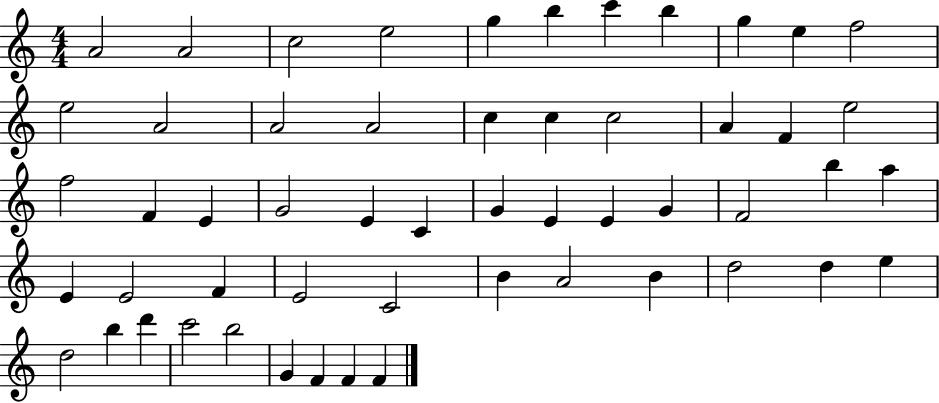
{
  \clef treble
  \numericTimeSignature
  \time 4/4
  \key c \major
  a'2 a'2 | c''2 e''2 | g''4 b''4 c'''4 b''4 | g''4 e''4 f''2 | \break e''2 a'2 | a'2 a'2 | c''4 c''4 c''2 | a'4 f'4 e''2 | \break f''2 f'4 e'4 | g'2 e'4 c'4 | g'4 e'4 e'4 g'4 | f'2 b''4 a''4 | \break e'4 e'2 f'4 | e'2 c'2 | b'4 a'2 b'4 | d''2 d''4 e''4 | \break d''2 b''4 d'''4 | c'''2 b''2 | g'4 f'4 f'4 f'4 | \bar "|."
}